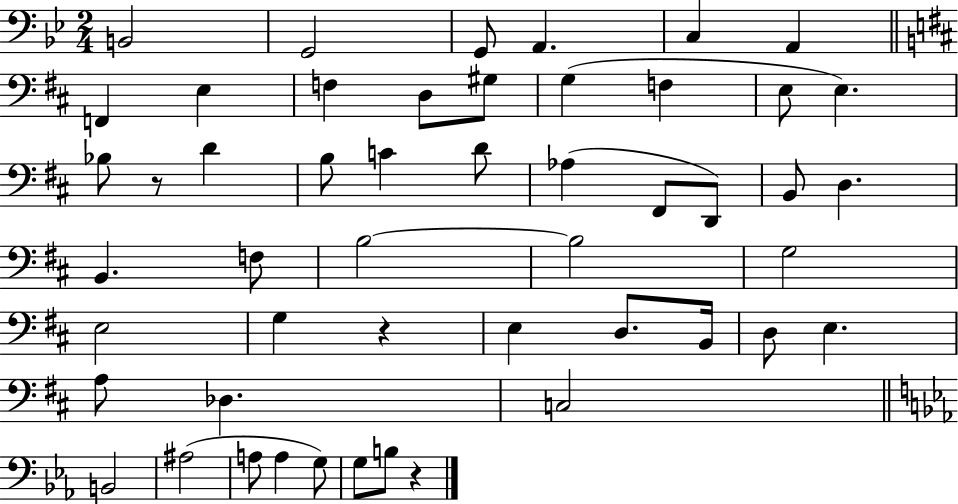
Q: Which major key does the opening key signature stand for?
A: Bb major